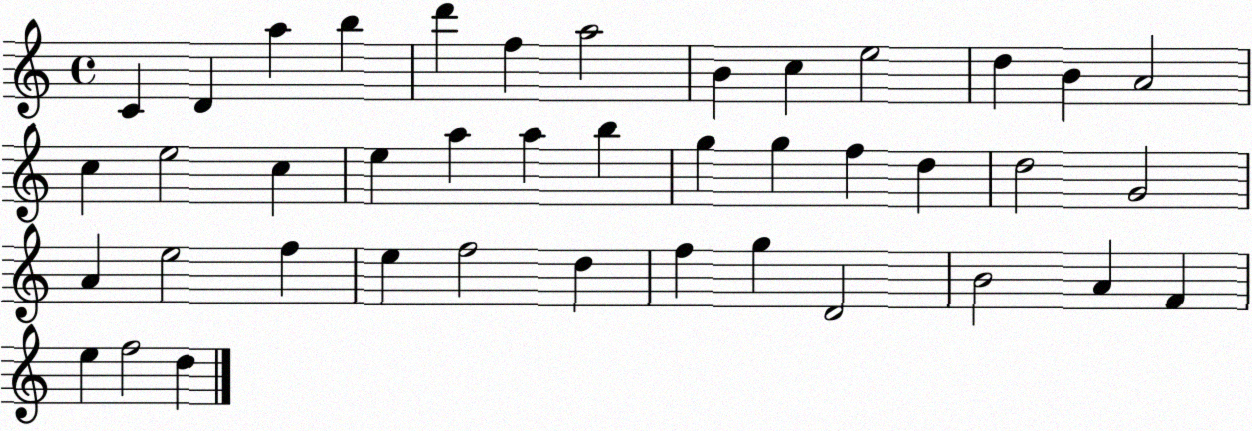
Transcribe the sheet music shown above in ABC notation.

X:1
T:
M:C
L:1/8
K:C
C2 D2 a2 b2 | d'2 f2 a4 | B2 c2 e4 | d2 B2 A4 |
c2 e4 c2 | e2 a2 a2 b2 | g2 g2 f2 d2 | d4 G4 |
A2 e4 f2 | e2 f4 d2 | f2 g2 D4 | B4 A2 F2 |
e2 f4 d2 |]